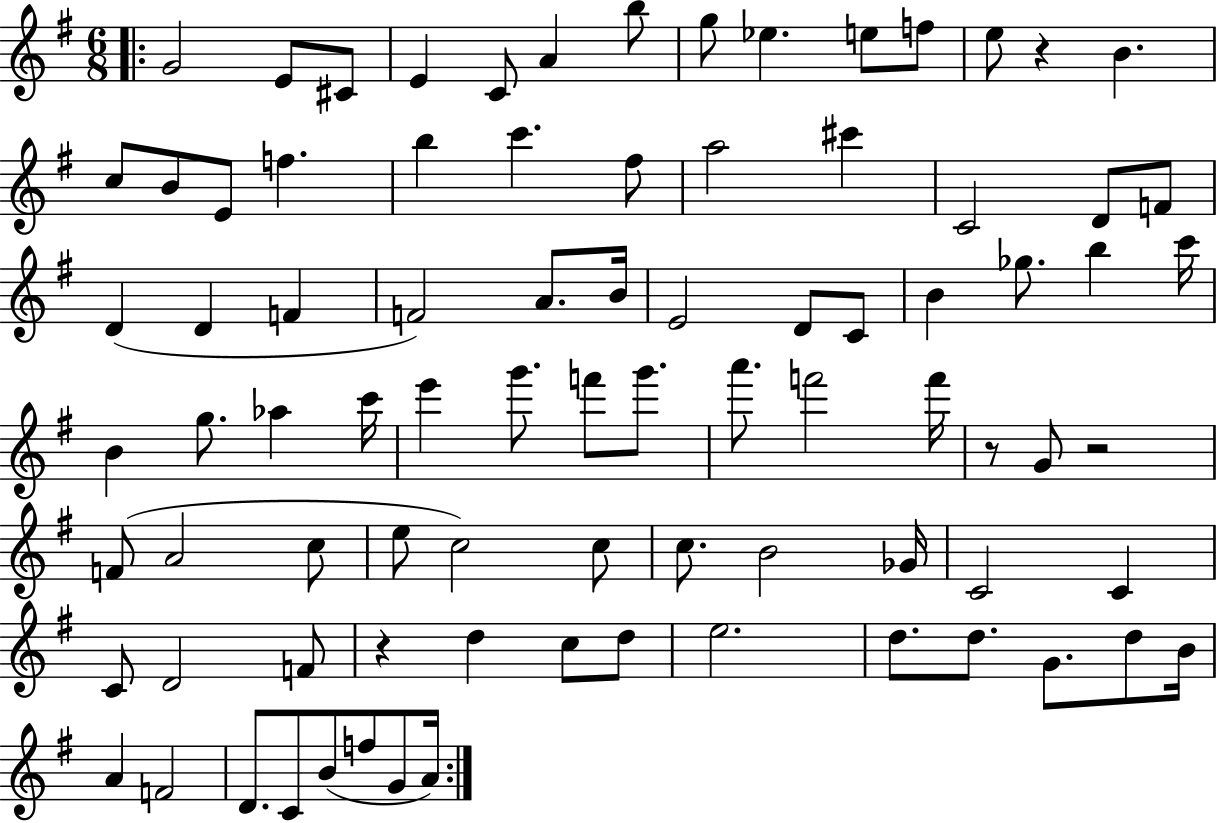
G4/h E4/e C#4/e E4/q C4/e A4/q B5/e G5/e Eb5/q. E5/e F5/e E5/e R/q B4/q. C5/e B4/e E4/e F5/q. B5/q C6/q. F#5/e A5/h C#6/q C4/h D4/e F4/e D4/q D4/q F4/q F4/h A4/e. B4/s E4/h D4/e C4/e B4/q Gb5/e. B5/q C6/s B4/q G5/e. Ab5/q C6/s E6/q G6/e. F6/e G6/e. A6/e. F6/h F6/s R/e G4/e R/h F4/e A4/h C5/e E5/e C5/h C5/e C5/e. B4/h Gb4/s C4/h C4/q C4/e D4/h F4/e R/q D5/q C5/e D5/e E5/h. D5/e. D5/e. G4/e. D5/e B4/s A4/q F4/h D4/e. C4/e B4/e F5/e G4/e A4/s